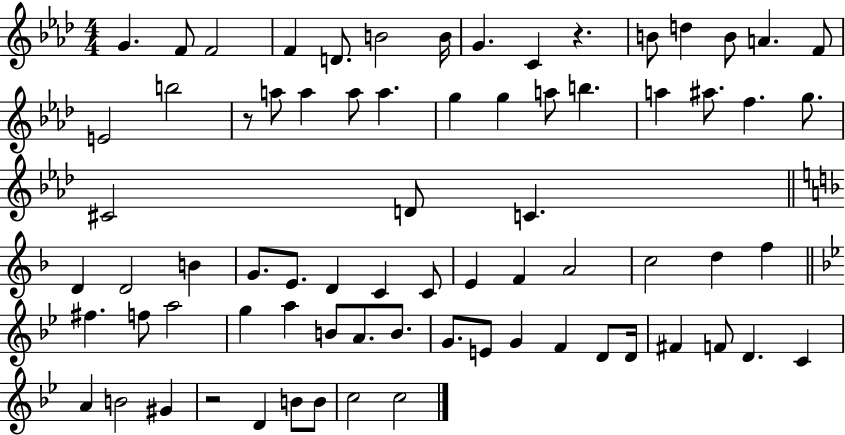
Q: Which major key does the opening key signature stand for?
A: Ab major